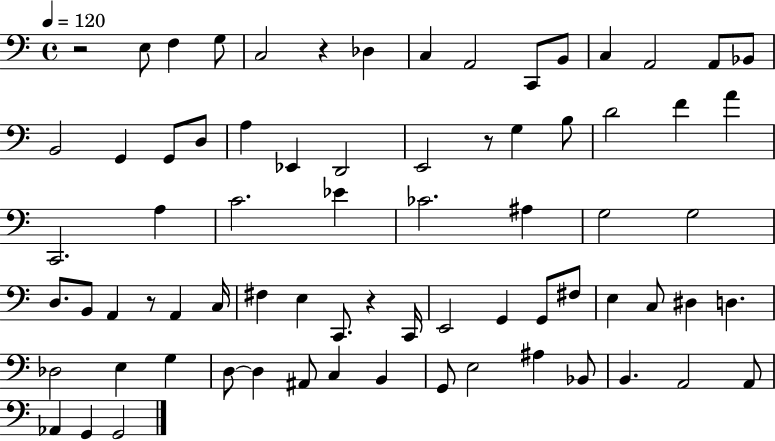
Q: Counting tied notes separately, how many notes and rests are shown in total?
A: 74